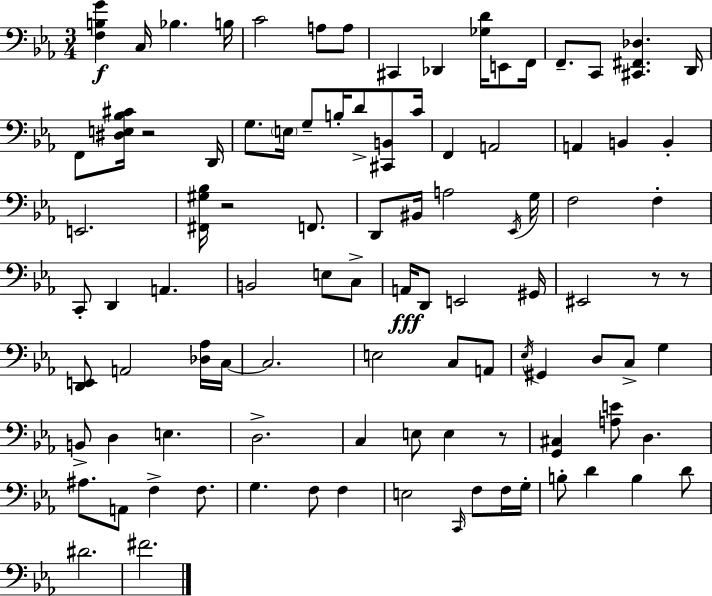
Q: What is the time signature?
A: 3/4